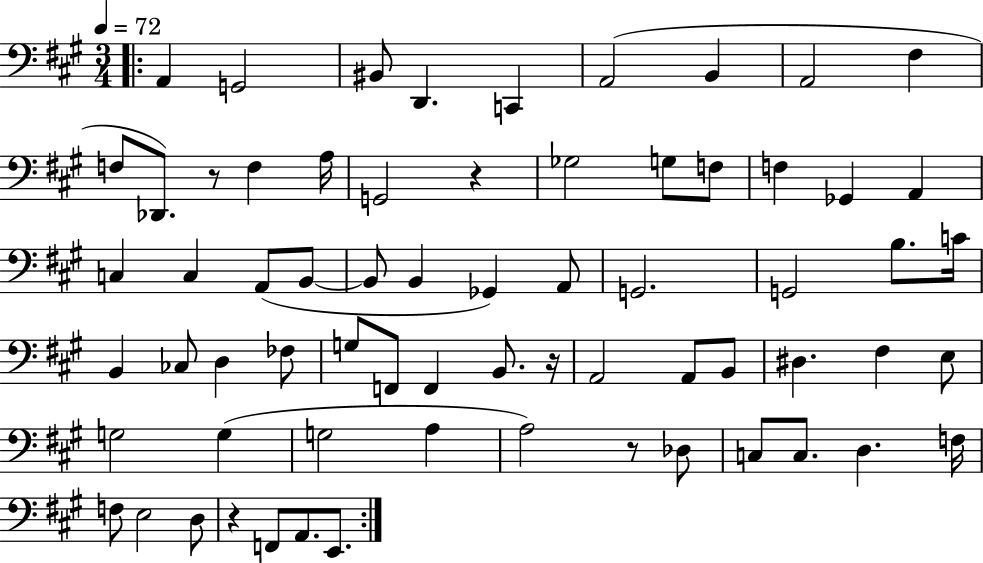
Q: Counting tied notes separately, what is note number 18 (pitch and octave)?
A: F3